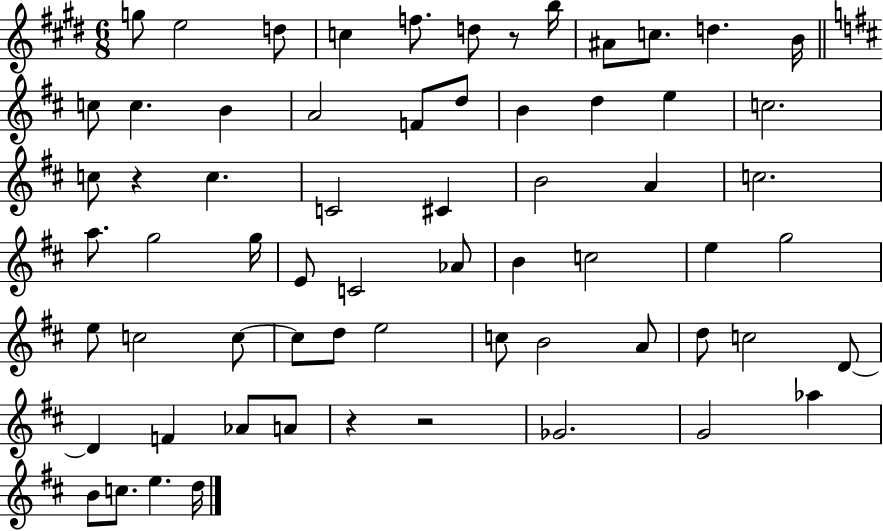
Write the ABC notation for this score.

X:1
T:
M:6/8
L:1/8
K:E
=g e4 =d | =c2 =f3/2 =d z b/2 | ^A =c3/2 =d3 B/2 ||
K:D
=c =c3 B2 | A4 =F d | B2 d2 e2 | =c6 |
=c z2 =c3 | =C4 ^C2 | B4 A2 | =c6 |
a3/2 g4 g/2 | E =C4 _A | B2 =c4 | e2 g4 |
e =c4 =c- | =c d e4 | =c B4 A | d =c4 D- |
D2 =F2 _A =A | z2 z4 | _G6 | G4 _a2 |
B =c3/2 e3 d/2 |]